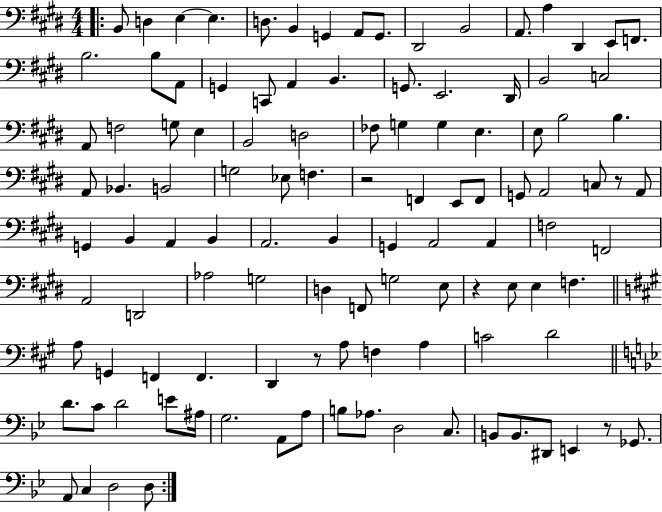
{
  \clef bass
  \numericTimeSignature
  \time 4/4
  \key e \major
  \repeat volta 2 { \bar ".|:" b,8 d4 e4~ e4. | d8. b,4 g,4 a,8 g,8. | dis,2 b,2 | a,8. a4 dis,4 e,8 f,8. | \break b2. b8 a,8 | g,4 c,8 a,4 b,4. | g,8. e,2. dis,16 | b,2 c2 | \break a,8 f2 g8 e4 | b,2 d2 | fes8 g4 g4 e4. | e8 b2 b4. | \break a,8 bes,4. b,2 | g2 ees8 f4. | r2 f,4 e,8 f,8 | g,8 a,2 c8 r8 a,8 | \break g,4 b,4 a,4 b,4 | a,2. b,4 | g,4 a,2 a,4 | f2 f,2 | \break a,2 d,2 | aes2 g2 | d4 f,8 g2 e8 | r4 e8 e4 f4. | \break \bar "||" \break \key a \major a8 g,4 f,4 f,4. | d,4 r8 a8 f4 a4 | c'2 d'2 | \bar "||" \break \key bes \major d'8. c'8 d'2 e'8 ais16 | g2. a,8 a8 | b8 aes8. d2 c8. | b,8 b,8. dis,8 e,4 r8 ges,8. | \break a,8 c4 d2 d8 | }
}